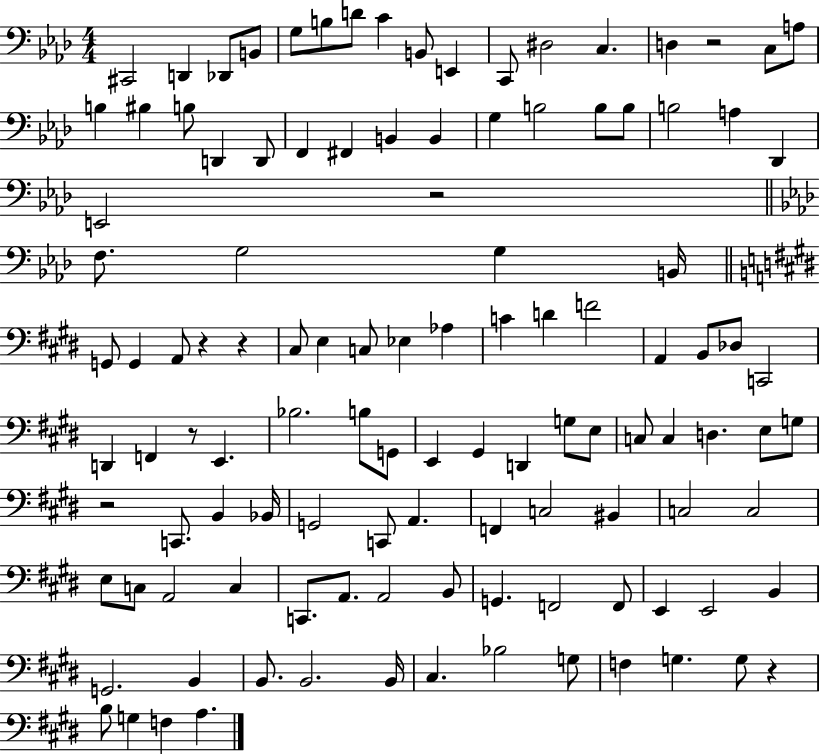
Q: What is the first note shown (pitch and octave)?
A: C#2